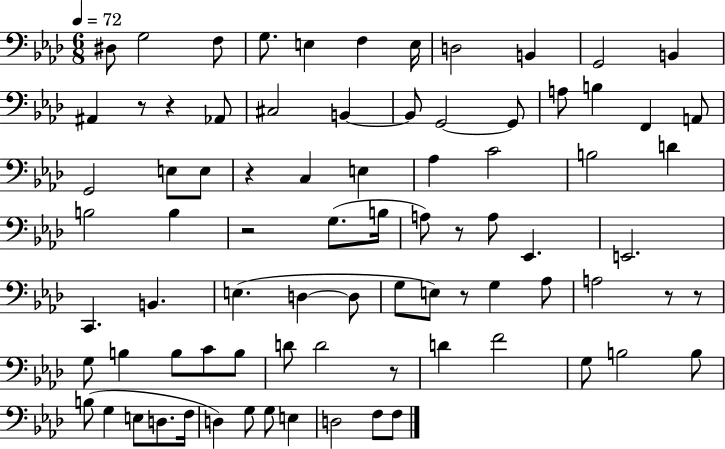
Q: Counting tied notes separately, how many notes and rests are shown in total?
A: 82